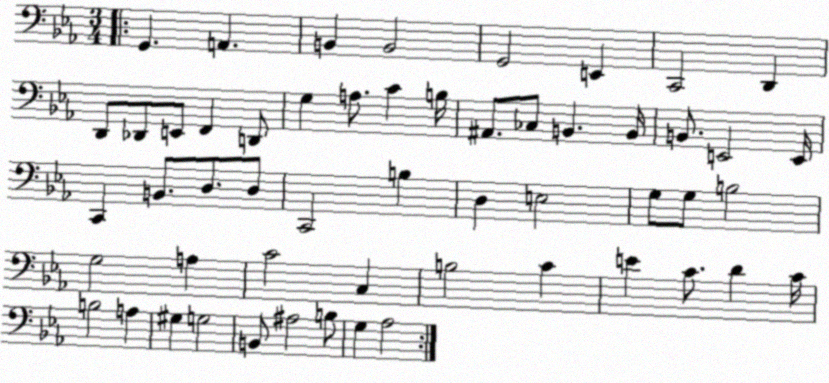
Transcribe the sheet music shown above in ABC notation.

X:1
T:
M:3/4
L:1/8
K:Eb clef=bass
|: G,,3 =A,,3 | =B,,2 =B,,4 | G,,4 =E,,2 | C,,4 D,,2 |
D,, _D,, =E,, F,,2 =D,, | G,2 =A,3/2 C2 =B,/2 | ^A,,3/2 _C, =B,,3 =B,,/2 | =B,,3/2 =E,,4 =E,,/2 |
C,,2 =B,,3/2 D,3/2 D, | C,,4 =B,2 | D,2 =E,4 | G, G, =B,4 |
G,4 =A,2 | C4 C,2 | =B,4 C2 | =E2 C3/2 D2 C/2 |
=B,4 =A,2 | ^G,2 =G,4 | =B,, ^A,4 =B, | G,2 A,4 :|